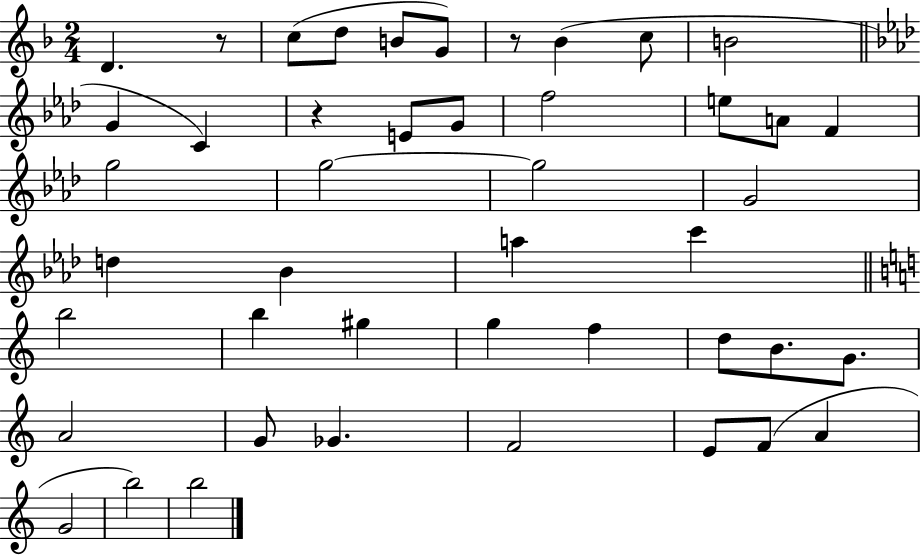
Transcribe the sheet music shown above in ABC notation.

X:1
T:
M:2/4
L:1/8
K:F
D3 z | (c d =B G) | z (B2 c | =B4 ||
K:Ab
G2 C2) | z2 =E G | f4 | =e =A F2 |
g4 | g4- | g4 | G4 |
=d2 B2 | =a2 c'2 ||
K:C
b4 | b2 ^g2 | g2 f2 | d B3/2 G3/2 |
A4 | G _G3 | F4 | E (F A2 |
G4 | b4) | b4 |]